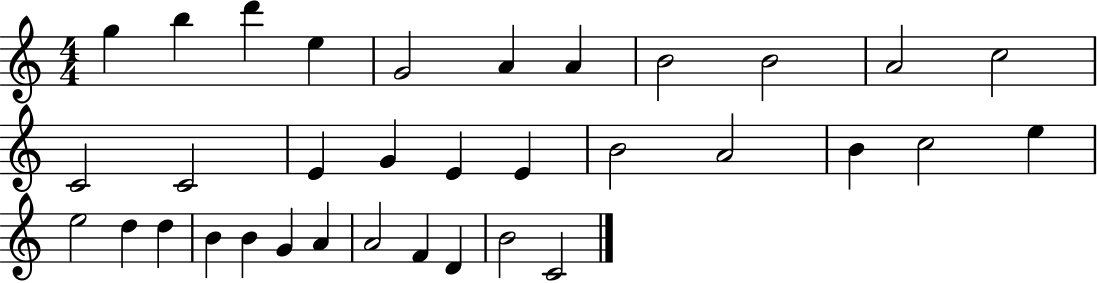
{
  \clef treble
  \numericTimeSignature
  \time 4/4
  \key c \major
  g''4 b''4 d'''4 e''4 | g'2 a'4 a'4 | b'2 b'2 | a'2 c''2 | \break c'2 c'2 | e'4 g'4 e'4 e'4 | b'2 a'2 | b'4 c''2 e''4 | \break e''2 d''4 d''4 | b'4 b'4 g'4 a'4 | a'2 f'4 d'4 | b'2 c'2 | \break \bar "|."
}